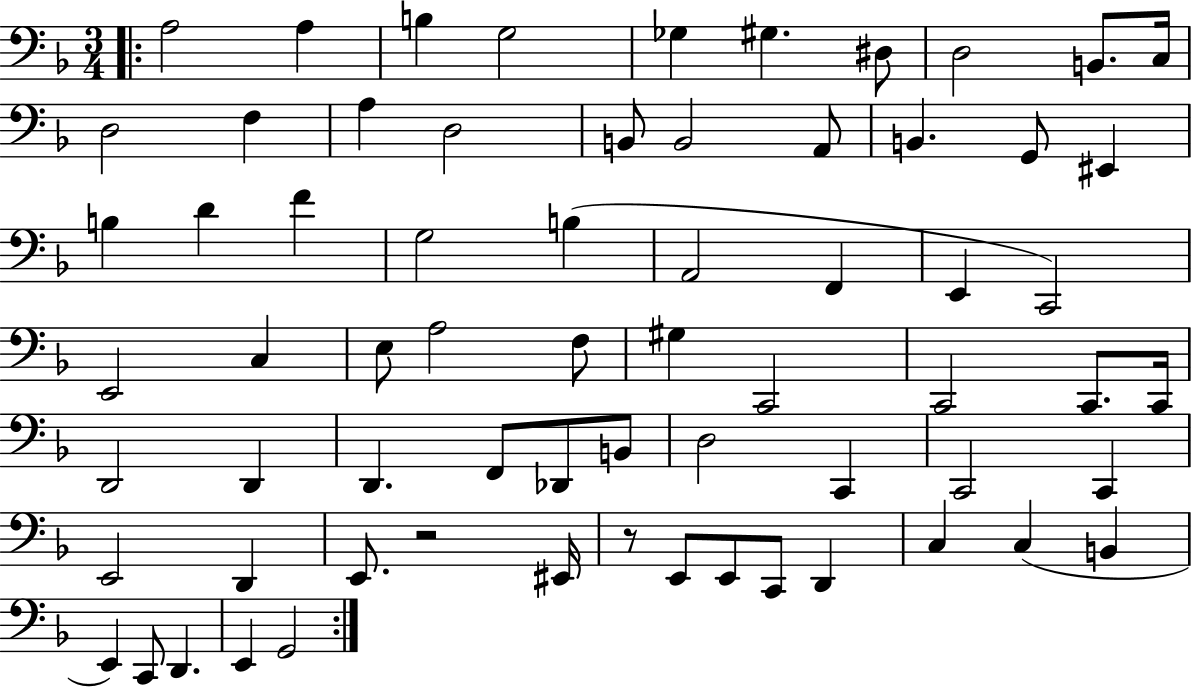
{
  \clef bass
  \numericTimeSignature
  \time 3/4
  \key f \major
  \repeat volta 2 { \bar ".|:" a2 a4 | b4 g2 | ges4 gis4. dis8 | d2 b,8. c16 | \break d2 f4 | a4 d2 | b,8 b,2 a,8 | b,4. g,8 eis,4 | \break b4 d'4 f'4 | g2 b4( | a,2 f,4 | e,4 c,2) | \break e,2 c4 | e8 a2 f8 | gis4 c,2 | c,2 c,8. c,16 | \break d,2 d,4 | d,4. f,8 des,8 b,8 | d2 c,4 | c,2 c,4 | \break e,2 d,4 | e,8. r2 eis,16 | r8 e,8 e,8 c,8 d,4 | c4 c4( b,4 | \break e,4) c,8 d,4. | e,4 g,2 | }
}